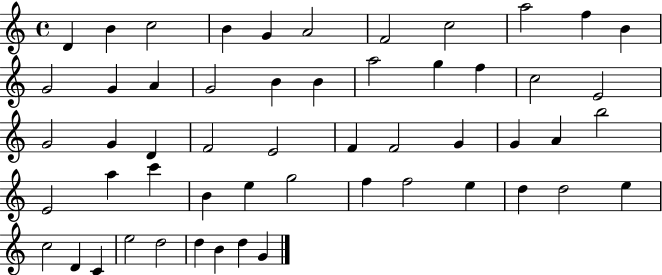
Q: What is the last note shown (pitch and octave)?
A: G4